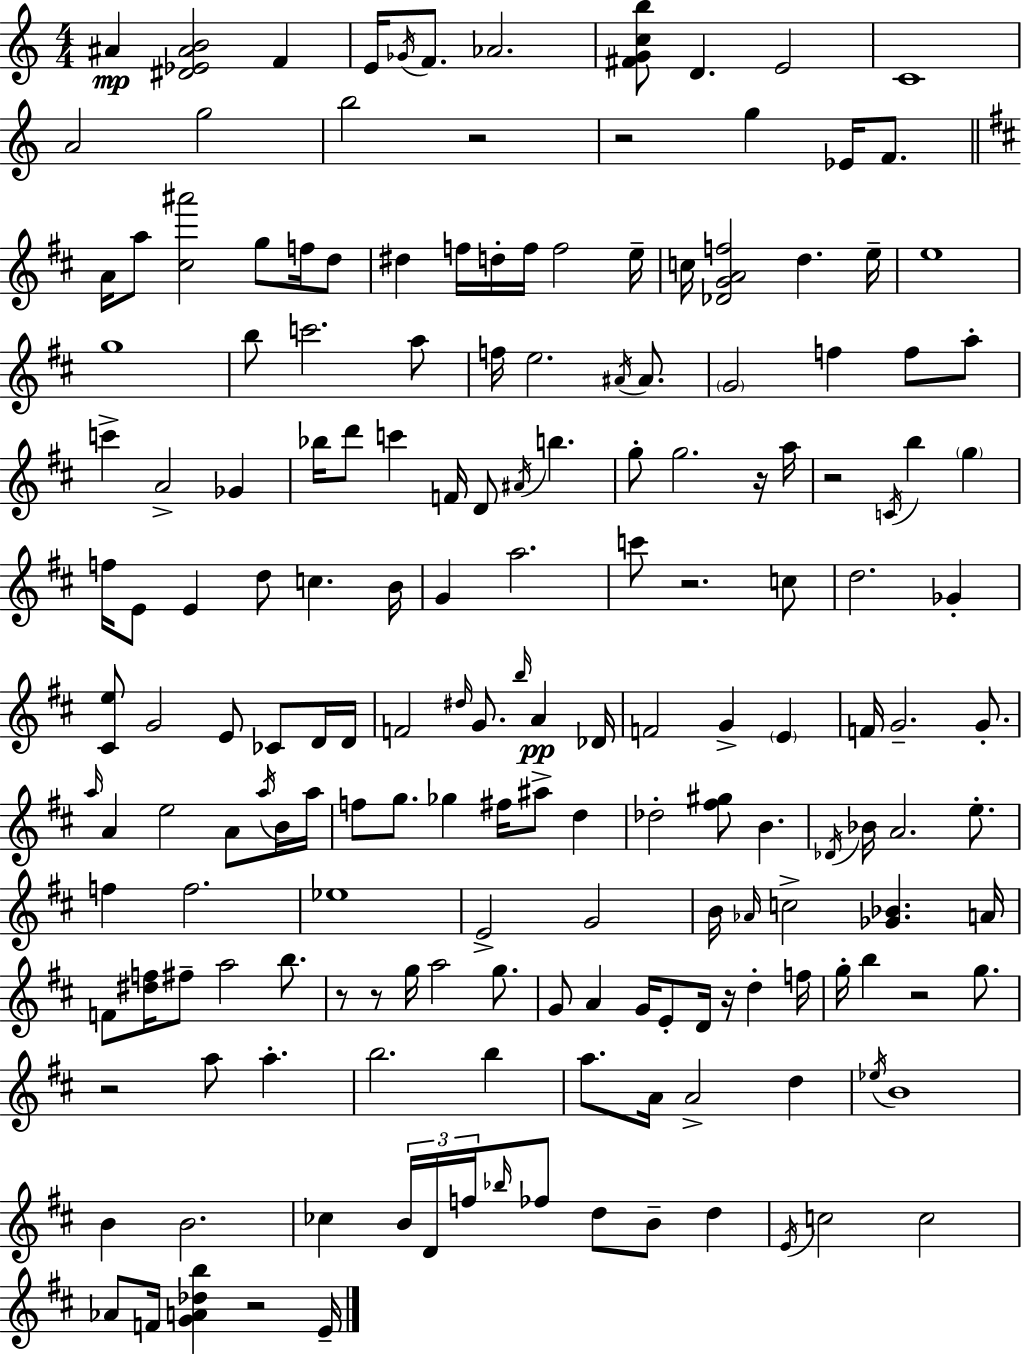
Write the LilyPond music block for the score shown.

{
  \clef treble
  \numericTimeSignature
  \time 4/4
  \key a \minor
  ais'4\mp <dis' ees' ais' b'>2 f'4 | e'16 \acciaccatura { ges'16 } f'8. aes'2. | <fis' g' c'' b''>8 d'4. e'2 | c'1 | \break a'2 g''2 | b''2 r2 | r2 g''4 ees'16 f'8. | \bar "||" \break \key d \major a'16 a''8 <cis'' ais'''>2 g''8 f''16 d''8 | dis''4 f''16 d''16-. f''16 f''2 e''16-- | c''16 <des' g' a' f''>2 d''4. e''16-- | e''1 | \break g''1 | b''8 c'''2. a''8 | f''16 e''2. \acciaccatura { ais'16 } ais'8. | \parenthesize g'2 f''4 f''8 a''8-. | \break c'''4-> a'2-> ges'4 | bes''16 d'''8 c'''4 f'16 d'8 \acciaccatura { ais'16 } b''4. | g''8-. g''2. r16 a''16 | r2 \acciaccatura { c'16 } b''4 \parenthesize g''4 | \break f''16 e'8 e'4 d''8 c''4. b'16 | g'4 a''2. | c'''8 r2. c''8 | d''2. ges'4-. | \break <cis' e''>8 g'2 e'8 ces'8 d'16 d'16 | f'2 \grace { dis''16 } g'8. \grace { b''16 } a'4\pp des'16 | f'2 g'4-> \parenthesize e'4 | f'16 g'2.-- g'8.-. | \break \grace { a''16 } a'4 e''2 a'8 \acciaccatura { a''16 } b'16 a''16 | f''8 g''8. ges''4 fis''16 ais''8-> d''4 | des''2-. <fis'' gis''>8 b'4. | \acciaccatura { des'16 } bes'16 a'2. e''8.-. | \break f''4 f''2. | ees''1 | e'2-> g'2 | b'16 \grace { aes'16 } c''2-> <ges' bes'>4. a'16 | \break f'8 <dis'' f''>16 fis''8-- a''2 b''8. | r8 r8 g''16 a''2 g''8. | g'8 a'4 g'16 e'8-. d'16 r16 d''4-. f''16 | g''16-. b''4 r2 g''8. | \break r2 a''8 a''4.-. | b''2. b''4 | a''8. a'16 a'2-> d''4 | \acciaccatura { ees''16 } b'1 | \break b'4 b'2. | ces''4 \tuplet 3/2 { b'16 d'16 f''16 } \grace { bes''16 } fes''8 d''8 b'8-- d''4 | \acciaccatura { e'16 } c''2 c''2 | aes'8 f'16 <g' a' des'' b''>4 r2 e'16-- | \break \bar "|."
}